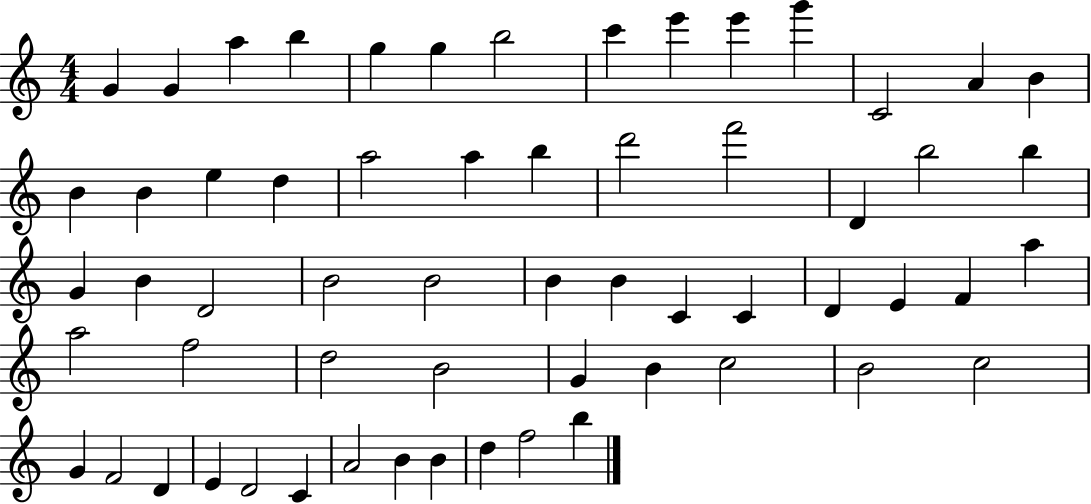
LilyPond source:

{
  \clef treble
  \numericTimeSignature
  \time 4/4
  \key c \major
  g'4 g'4 a''4 b''4 | g''4 g''4 b''2 | c'''4 e'''4 e'''4 g'''4 | c'2 a'4 b'4 | \break b'4 b'4 e''4 d''4 | a''2 a''4 b''4 | d'''2 f'''2 | d'4 b''2 b''4 | \break g'4 b'4 d'2 | b'2 b'2 | b'4 b'4 c'4 c'4 | d'4 e'4 f'4 a''4 | \break a''2 f''2 | d''2 b'2 | g'4 b'4 c''2 | b'2 c''2 | \break g'4 f'2 d'4 | e'4 d'2 c'4 | a'2 b'4 b'4 | d''4 f''2 b''4 | \break \bar "|."
}